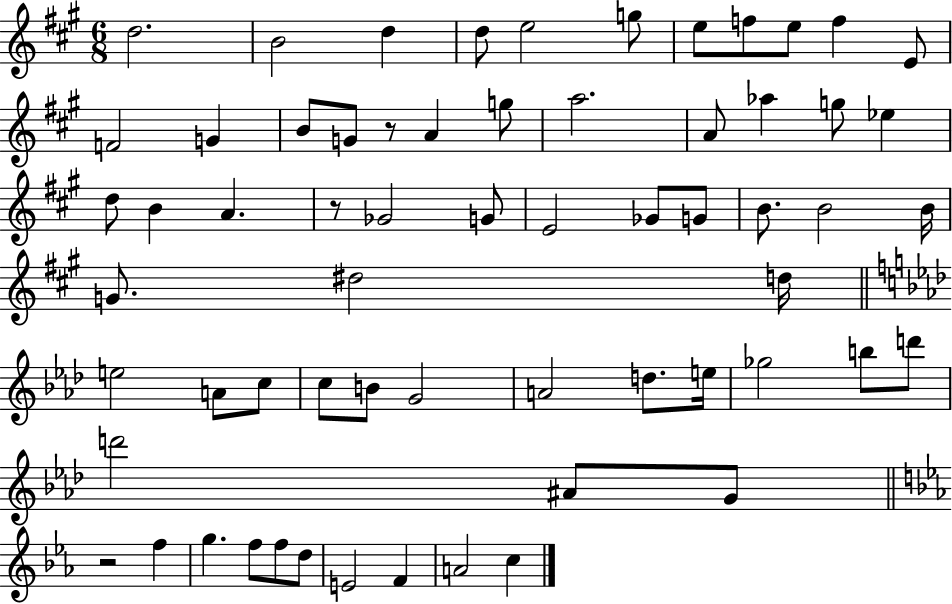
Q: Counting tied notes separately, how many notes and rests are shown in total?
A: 63